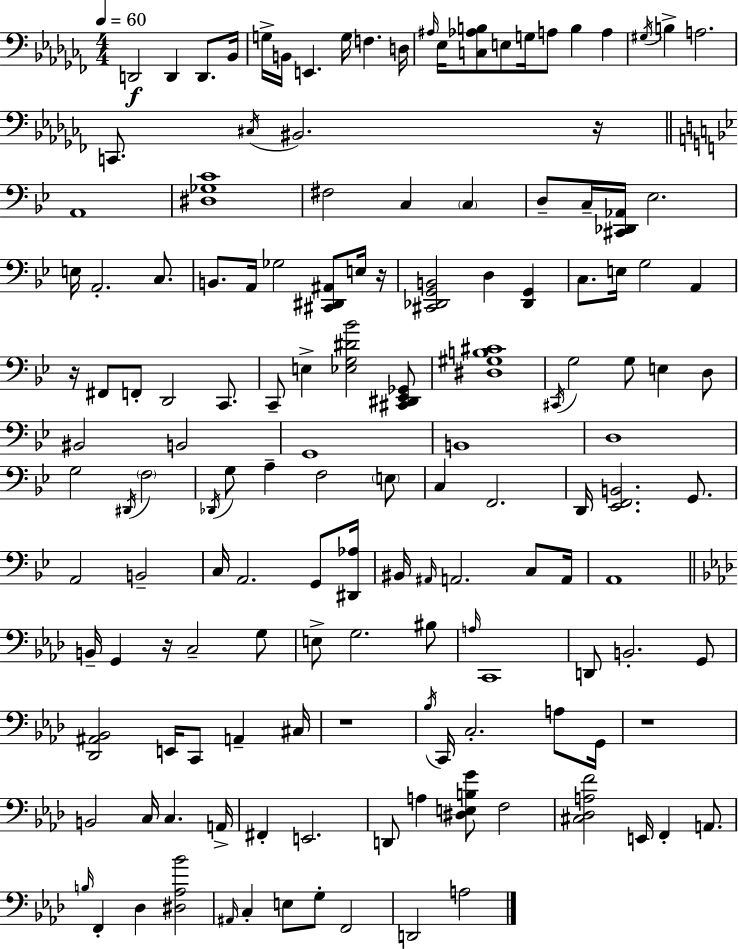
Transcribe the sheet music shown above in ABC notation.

X:1
T:
M:4/4
L:1/8
Q:1/4=60
K:Abm clef=bass
!f!=D,,4 =D,,2 =D,,3/2 B,,/2 | !accent!=G,/2 =B,,/2 =E,,3 =G,/2 =F,3 =D,/2 | {^A,/2} E,/2 [=C,_A,=B,] =E, =G,/2 =A, =B,2 =A,2 | {/^G,/2} !accent!=B,2 =A,6 |
=C,,3/2 {/^C,/2} ^B,,6 z/2 ||
K:Bb clef=bass
A,,8 | [^D,_G,C]8 | ^F,4 C,2 C,2 | !tenuto!D, !tenuto!C,/2 [^C,,_D,,_A,,]/2 E,6 |
=E,/2 .A,,6 C,3/2 | =B,,3/2 A,,/2 _G,4 [^C,,^D,,^A,,] =E,/2 z/2 | [^C,,_D,,G,,=B,,]4 =D,2 [_D,,G,,]2 | C,3/2 =E,/2 G,4 A,,2 |
z/2 ^F,, .=F,, D,,4 C,,3/2 | !tenuto!C,, !accent!=E,2 [_E,G,^DB]4 [^C,,^D,,_E,,_G,,] | [^D,^G,=B,^C]8 | {/^C,,/2} G,4 G, =E,2 D, |
^B,,4 =B,,4 | G,,8 | =B,,8 | D,8 |
G,4 {/^D,,/2} F,4 | {/_D,,/2} G, !tenuto!A,2 F,4 =E, | C,2 F,,6 | D,,/2 [E,,F,,=B,,]6 G,,3/2 |
A,,4 !tenuto!=B,,4 | C,/2 A,,6 G,, [^D,,_A,]/2 | ^B,,/2 {^A,,/2} =A,,6 C, =A,,/2 | A,,8 ||
K:Fm clef=bass
!tenuto!=B,,/2 G,,2 z/2 !tenuto!C,4 G, | !accent!=E, G,6 ^B, | {=A,/2} C,,8 | =D,, .=B,,6 G,, |
[D,,^A,,B,,]4 =E,,/2 C,, !tenuto!=A,,2 ^C,/2 | z8 | {/B,/2} C,,/2 .C,6 =A, G,,/2 | z8 |
=B,,4 C,/2 C,3 !accent!=A,,/2 | .^F,,2 =E,,6 | =D,, =A,2 [^D,=E,=B,G] F,4 | [^C,D,=A,F]4 =E,,/2 .F,,2 =A,,3/2 |
{=B,/2} .F,,2 D,2 [^D,A,_B]4 | {^A,,/2} .C,2 =E, .G, F,,4 | =D,,4 =A,4 |]